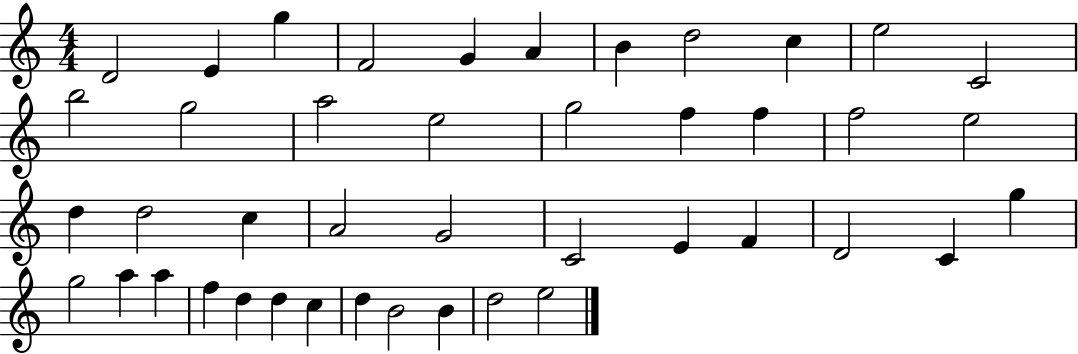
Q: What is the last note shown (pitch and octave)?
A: E5